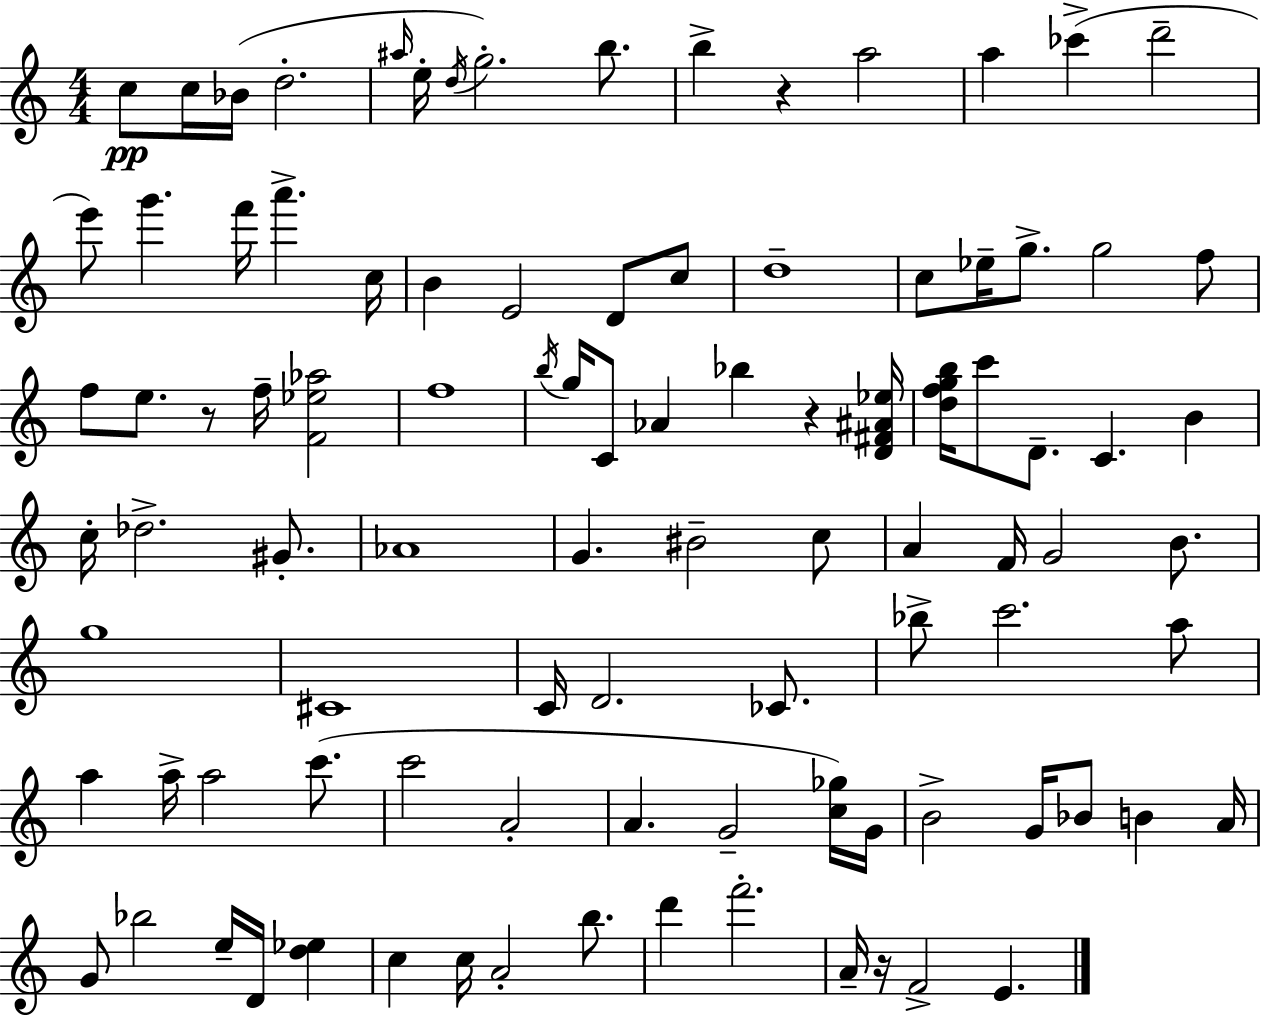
{
  \clef treble
  \numericTimeSignature
  \time 4/4
  \key a \minor
  c''8\pp c''16 bes'16( d''2.-. | \grace { ais''16 } e''16-. \acciaccatura { d''16 }) g''2.-. b''8. | b''4-> r4 a''2 | a''4 ces'''4->( d'''2-- | \break e'''8) g'''4. f'''16 a'''4.-> c''16 | b'4 e'2 d'8 c''8 | d''1-- | c''8 ees''16-- g''8.-> g''2 f''8 | \break f''8 e''8. r8 f''16-- <f' ees'' aes''>2 | f''1 | \acciaccatura { b''16 } g''16 c'8 aes'4 bes''4 r4 <d' fis' ais' ees''>16 | <d'' f'' g'' b''>16 c'''8 d'8.-- c'4. b'4 | \break c''16-. des''2.-> gis'8.-. | aes'1 | g'4. bis'2-- c''8 | a'4 f'16 g'2 b'8. | \break g''1 | cis'1 | c'16 d'2. ces'8. | bes''8-> c'''2. a''8 | \break a''4 a''16-> a''2 c'''8.( | c'''2 a'2-. | a'4. g'2-- <c'' ges''>16) g'16 | b'2-> g'16 bes'8 b'4 a'16 | \break g'8 bes''2 e''16-- d'16 <d'' ees''>4 | c''4 c''16 a'2-. b''8. | d'''4 f'''2.-. | a'16-- r16 f'2-> e'4. | \break \bar "|."
}